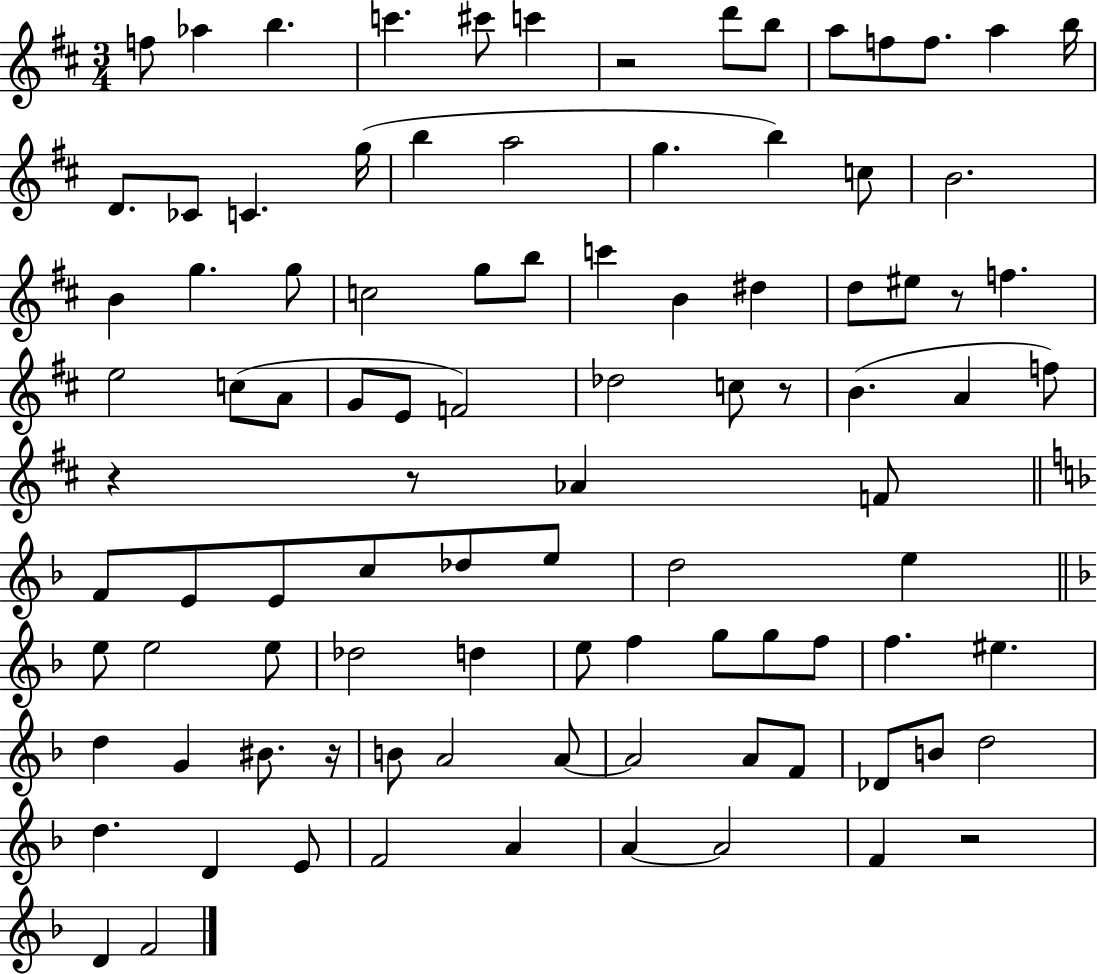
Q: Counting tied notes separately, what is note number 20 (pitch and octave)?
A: G5